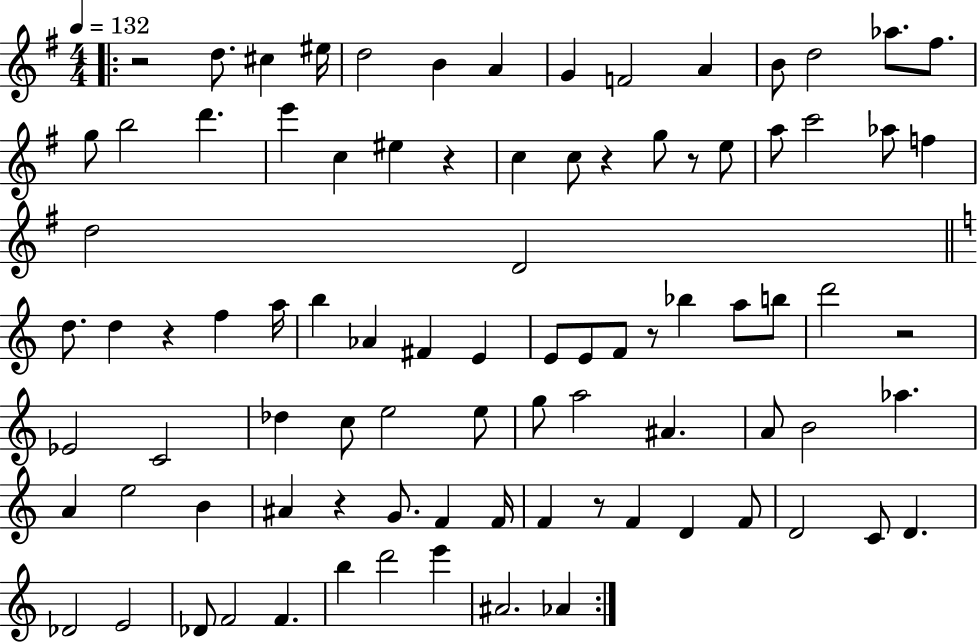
R/h D5/e. C#5/q E#5/s D5/h B4/q A4/q G4/q F4/h A4/q B4/e D5/h Ab5/e. F#5/e. G5/e B5/h D6/q. E6/q C5/q E#5/q R/q C5/q C5/e R/q G5/e R/e E5/e A5/e C6/h Ab5/e F5/q D5/h D4/h D5/e. D5/q R/q F5/q A5/s B5/q Ab4/q F#4/q E4/q E4/e E4/e F4/e R/e Bb5/q A5/e B5/e D6/h R/h Eb4/h C4/h Db5/q C5/e E5/h E5/e G5/e A5/h A#4/q. A4/e B4/h Ab5/q. A4/q E5/h B4/q A#4/q R/q G4/e. F4/q F4/s F4/q R/e F4/q D4/q F4/e D4/h C4/e D4/q. Db4/h E4/h Db4/e F4/h F4/q. B5/q D6/h E6/q A#4/h. Ab4/q